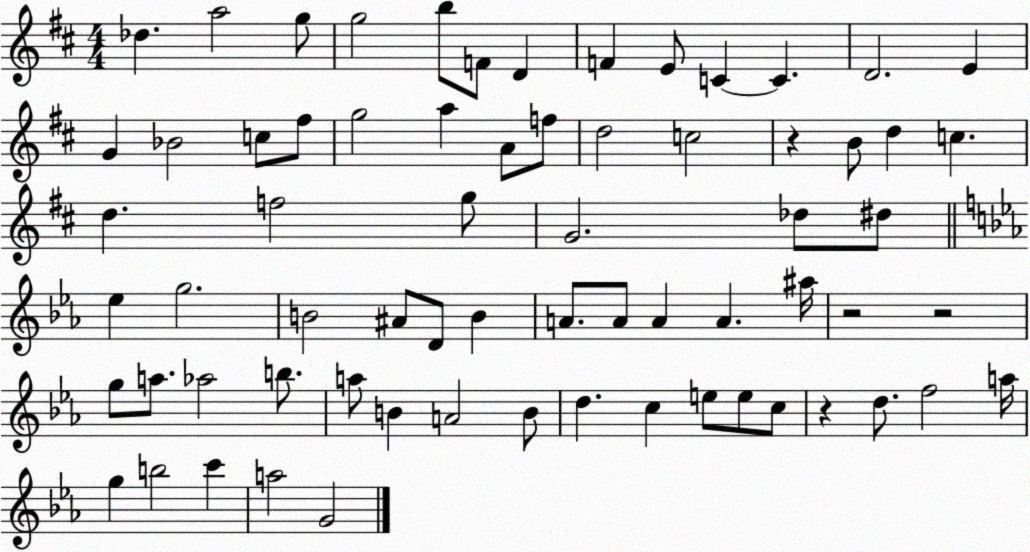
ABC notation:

X:1
T:
M:4/4
L:1/8
K:D
_d3 a4 g | g4 b =F D2 | =F2 E =C2- =C3 | D6 E2 |
G2 _B4 =c f | g4 a2 A =f | d4 =c4 | z2 B d2 =c3 |
d3 =f4 g | G6 _d ^d ||
K:Eb
e2 g6 | =B4 ^A D =B2 | =A3/2 =A =A2 =A3 ^a/2 | z4 z4 |
g =a3/2 _a4 =b3/2 | =a =B2 =A4 =B | d3 c2 =e =e c | z2 d3/2 f4 =a/2 |
g2 =b4 c'2 | =a4 G4 |]